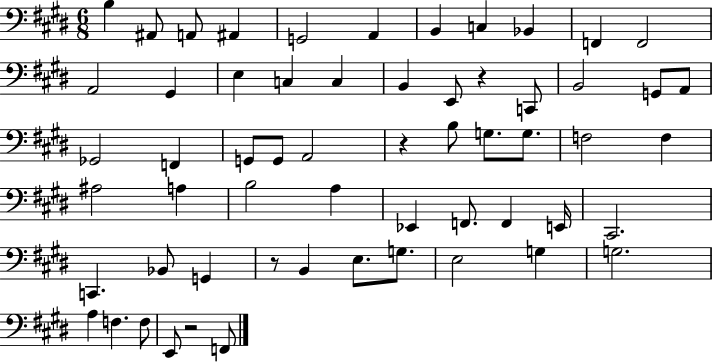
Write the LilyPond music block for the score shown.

{
  \clef bass
  \numericTimeSignature
  \time 6/8
  \key e \major
  b4 ais,8 a,8 ais,4 | g,2 a,4 | b,4 c4 bes,4 | f,4 f,2 | \break a,2 gis,4 | e4 c4 c4 | b,4 e,8 r4 c,8 | b,2 g,8 a,8 | \break ges,2 f,4 | g,8 g,8 a,2 | r4 b8 g8. g8. | f2 f4 | \break ais2 a4 | b2 a4 | ees,4 f,8. f,4 e,16 | cis,2. | \break c,4. bes,8 g,4 | r8 b,4 e8. g8. | e2 g4 | g2. | \break a4 f4. f8 | e,8 r2 f,8 | \bar "|."
}